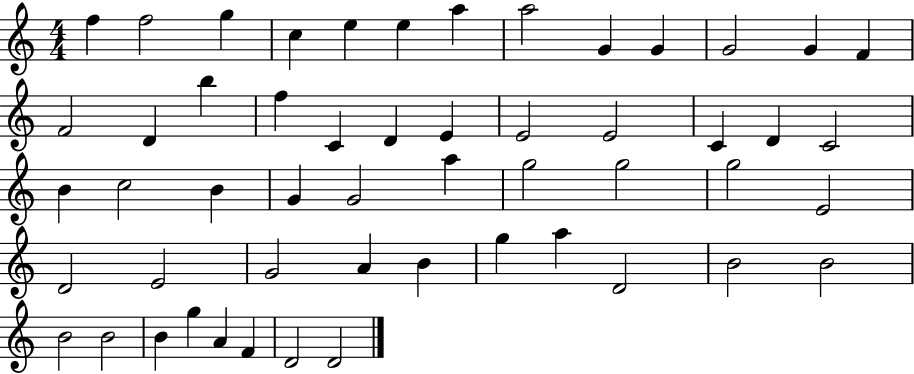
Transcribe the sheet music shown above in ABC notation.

X:1
T:
M:4/4
L:1/8
K:C
f2 f4 g2 | c2 e2 e2 a2 | a4 G2 G2 | G4 G2 F2 |
F4 D2 b2 | f2 C2 D2 E2 | E4 E4 | C2 D2 C4 |
B2 c4 B2 | G2 G4 a2 | g4 g4 | g4 E4 |
D4 E4 | G4 A2 B2 | g2 a2 D4 | B4 B4 |
B4 B4 | B2 g2 A2 F2 | D4 D4 |]